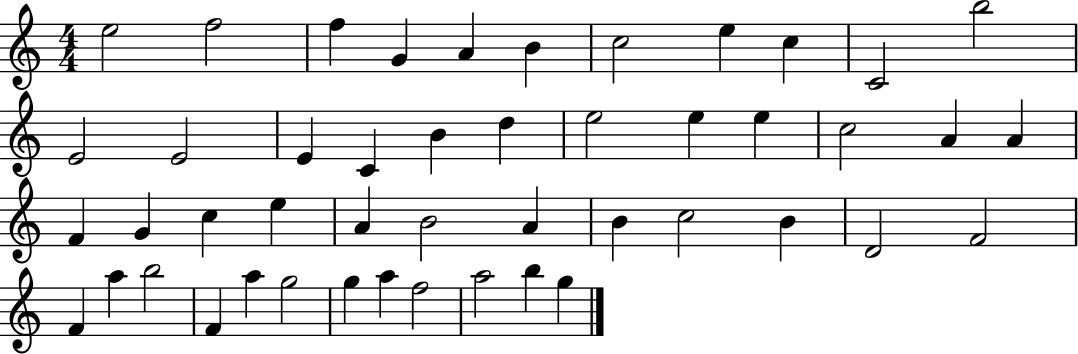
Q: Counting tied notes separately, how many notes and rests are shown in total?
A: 47